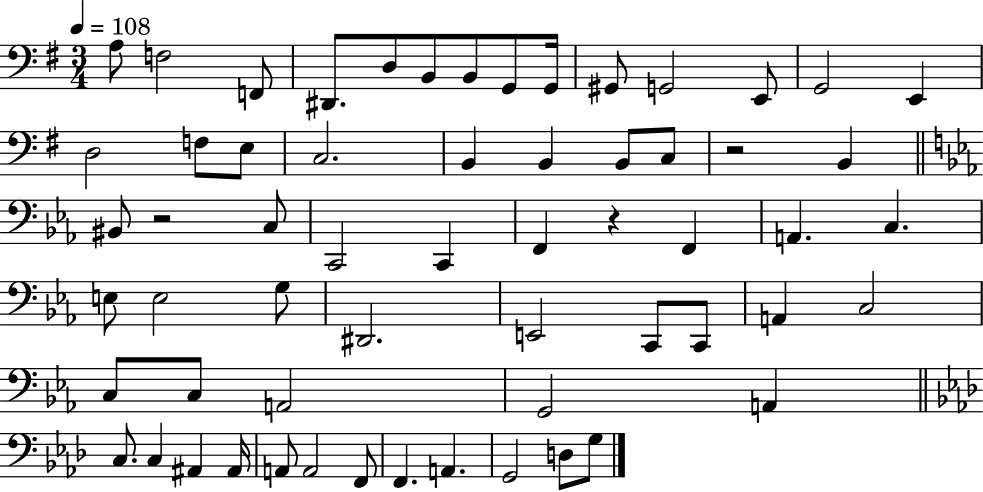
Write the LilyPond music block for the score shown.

{
  \clef bass
  \numericTimeSignature
  \time 3/4
  \key g \major
  \tempo 4 = 108
  a8 f2 f,8 | dis,8. d8 b,8 b,8 g,8 g,16 | gis,8 g,2 e,8 | g,2 e,4 | \break d2 f8 e8 | c2. | b,4 b,4 b,8 c8 | r2 b,4 | \break \bar "||" \break \key ees \major bis,8 r2 c8 | c,2 c,4 | f,4 r4 f,4 | a,4. c4. | \break e8 e2 g8 | dis,2. | e,2 c,8 c,8 | a,4 c2 | \break c8 c8 a,2 | g,2 a,4 | \bar "||" \break \key aes \major c8. c4 ais,4 ais,16 | a,8 a,2 f,8 | f,4. a,4. | g,2 d8 g8 | \break \bar "|."
}